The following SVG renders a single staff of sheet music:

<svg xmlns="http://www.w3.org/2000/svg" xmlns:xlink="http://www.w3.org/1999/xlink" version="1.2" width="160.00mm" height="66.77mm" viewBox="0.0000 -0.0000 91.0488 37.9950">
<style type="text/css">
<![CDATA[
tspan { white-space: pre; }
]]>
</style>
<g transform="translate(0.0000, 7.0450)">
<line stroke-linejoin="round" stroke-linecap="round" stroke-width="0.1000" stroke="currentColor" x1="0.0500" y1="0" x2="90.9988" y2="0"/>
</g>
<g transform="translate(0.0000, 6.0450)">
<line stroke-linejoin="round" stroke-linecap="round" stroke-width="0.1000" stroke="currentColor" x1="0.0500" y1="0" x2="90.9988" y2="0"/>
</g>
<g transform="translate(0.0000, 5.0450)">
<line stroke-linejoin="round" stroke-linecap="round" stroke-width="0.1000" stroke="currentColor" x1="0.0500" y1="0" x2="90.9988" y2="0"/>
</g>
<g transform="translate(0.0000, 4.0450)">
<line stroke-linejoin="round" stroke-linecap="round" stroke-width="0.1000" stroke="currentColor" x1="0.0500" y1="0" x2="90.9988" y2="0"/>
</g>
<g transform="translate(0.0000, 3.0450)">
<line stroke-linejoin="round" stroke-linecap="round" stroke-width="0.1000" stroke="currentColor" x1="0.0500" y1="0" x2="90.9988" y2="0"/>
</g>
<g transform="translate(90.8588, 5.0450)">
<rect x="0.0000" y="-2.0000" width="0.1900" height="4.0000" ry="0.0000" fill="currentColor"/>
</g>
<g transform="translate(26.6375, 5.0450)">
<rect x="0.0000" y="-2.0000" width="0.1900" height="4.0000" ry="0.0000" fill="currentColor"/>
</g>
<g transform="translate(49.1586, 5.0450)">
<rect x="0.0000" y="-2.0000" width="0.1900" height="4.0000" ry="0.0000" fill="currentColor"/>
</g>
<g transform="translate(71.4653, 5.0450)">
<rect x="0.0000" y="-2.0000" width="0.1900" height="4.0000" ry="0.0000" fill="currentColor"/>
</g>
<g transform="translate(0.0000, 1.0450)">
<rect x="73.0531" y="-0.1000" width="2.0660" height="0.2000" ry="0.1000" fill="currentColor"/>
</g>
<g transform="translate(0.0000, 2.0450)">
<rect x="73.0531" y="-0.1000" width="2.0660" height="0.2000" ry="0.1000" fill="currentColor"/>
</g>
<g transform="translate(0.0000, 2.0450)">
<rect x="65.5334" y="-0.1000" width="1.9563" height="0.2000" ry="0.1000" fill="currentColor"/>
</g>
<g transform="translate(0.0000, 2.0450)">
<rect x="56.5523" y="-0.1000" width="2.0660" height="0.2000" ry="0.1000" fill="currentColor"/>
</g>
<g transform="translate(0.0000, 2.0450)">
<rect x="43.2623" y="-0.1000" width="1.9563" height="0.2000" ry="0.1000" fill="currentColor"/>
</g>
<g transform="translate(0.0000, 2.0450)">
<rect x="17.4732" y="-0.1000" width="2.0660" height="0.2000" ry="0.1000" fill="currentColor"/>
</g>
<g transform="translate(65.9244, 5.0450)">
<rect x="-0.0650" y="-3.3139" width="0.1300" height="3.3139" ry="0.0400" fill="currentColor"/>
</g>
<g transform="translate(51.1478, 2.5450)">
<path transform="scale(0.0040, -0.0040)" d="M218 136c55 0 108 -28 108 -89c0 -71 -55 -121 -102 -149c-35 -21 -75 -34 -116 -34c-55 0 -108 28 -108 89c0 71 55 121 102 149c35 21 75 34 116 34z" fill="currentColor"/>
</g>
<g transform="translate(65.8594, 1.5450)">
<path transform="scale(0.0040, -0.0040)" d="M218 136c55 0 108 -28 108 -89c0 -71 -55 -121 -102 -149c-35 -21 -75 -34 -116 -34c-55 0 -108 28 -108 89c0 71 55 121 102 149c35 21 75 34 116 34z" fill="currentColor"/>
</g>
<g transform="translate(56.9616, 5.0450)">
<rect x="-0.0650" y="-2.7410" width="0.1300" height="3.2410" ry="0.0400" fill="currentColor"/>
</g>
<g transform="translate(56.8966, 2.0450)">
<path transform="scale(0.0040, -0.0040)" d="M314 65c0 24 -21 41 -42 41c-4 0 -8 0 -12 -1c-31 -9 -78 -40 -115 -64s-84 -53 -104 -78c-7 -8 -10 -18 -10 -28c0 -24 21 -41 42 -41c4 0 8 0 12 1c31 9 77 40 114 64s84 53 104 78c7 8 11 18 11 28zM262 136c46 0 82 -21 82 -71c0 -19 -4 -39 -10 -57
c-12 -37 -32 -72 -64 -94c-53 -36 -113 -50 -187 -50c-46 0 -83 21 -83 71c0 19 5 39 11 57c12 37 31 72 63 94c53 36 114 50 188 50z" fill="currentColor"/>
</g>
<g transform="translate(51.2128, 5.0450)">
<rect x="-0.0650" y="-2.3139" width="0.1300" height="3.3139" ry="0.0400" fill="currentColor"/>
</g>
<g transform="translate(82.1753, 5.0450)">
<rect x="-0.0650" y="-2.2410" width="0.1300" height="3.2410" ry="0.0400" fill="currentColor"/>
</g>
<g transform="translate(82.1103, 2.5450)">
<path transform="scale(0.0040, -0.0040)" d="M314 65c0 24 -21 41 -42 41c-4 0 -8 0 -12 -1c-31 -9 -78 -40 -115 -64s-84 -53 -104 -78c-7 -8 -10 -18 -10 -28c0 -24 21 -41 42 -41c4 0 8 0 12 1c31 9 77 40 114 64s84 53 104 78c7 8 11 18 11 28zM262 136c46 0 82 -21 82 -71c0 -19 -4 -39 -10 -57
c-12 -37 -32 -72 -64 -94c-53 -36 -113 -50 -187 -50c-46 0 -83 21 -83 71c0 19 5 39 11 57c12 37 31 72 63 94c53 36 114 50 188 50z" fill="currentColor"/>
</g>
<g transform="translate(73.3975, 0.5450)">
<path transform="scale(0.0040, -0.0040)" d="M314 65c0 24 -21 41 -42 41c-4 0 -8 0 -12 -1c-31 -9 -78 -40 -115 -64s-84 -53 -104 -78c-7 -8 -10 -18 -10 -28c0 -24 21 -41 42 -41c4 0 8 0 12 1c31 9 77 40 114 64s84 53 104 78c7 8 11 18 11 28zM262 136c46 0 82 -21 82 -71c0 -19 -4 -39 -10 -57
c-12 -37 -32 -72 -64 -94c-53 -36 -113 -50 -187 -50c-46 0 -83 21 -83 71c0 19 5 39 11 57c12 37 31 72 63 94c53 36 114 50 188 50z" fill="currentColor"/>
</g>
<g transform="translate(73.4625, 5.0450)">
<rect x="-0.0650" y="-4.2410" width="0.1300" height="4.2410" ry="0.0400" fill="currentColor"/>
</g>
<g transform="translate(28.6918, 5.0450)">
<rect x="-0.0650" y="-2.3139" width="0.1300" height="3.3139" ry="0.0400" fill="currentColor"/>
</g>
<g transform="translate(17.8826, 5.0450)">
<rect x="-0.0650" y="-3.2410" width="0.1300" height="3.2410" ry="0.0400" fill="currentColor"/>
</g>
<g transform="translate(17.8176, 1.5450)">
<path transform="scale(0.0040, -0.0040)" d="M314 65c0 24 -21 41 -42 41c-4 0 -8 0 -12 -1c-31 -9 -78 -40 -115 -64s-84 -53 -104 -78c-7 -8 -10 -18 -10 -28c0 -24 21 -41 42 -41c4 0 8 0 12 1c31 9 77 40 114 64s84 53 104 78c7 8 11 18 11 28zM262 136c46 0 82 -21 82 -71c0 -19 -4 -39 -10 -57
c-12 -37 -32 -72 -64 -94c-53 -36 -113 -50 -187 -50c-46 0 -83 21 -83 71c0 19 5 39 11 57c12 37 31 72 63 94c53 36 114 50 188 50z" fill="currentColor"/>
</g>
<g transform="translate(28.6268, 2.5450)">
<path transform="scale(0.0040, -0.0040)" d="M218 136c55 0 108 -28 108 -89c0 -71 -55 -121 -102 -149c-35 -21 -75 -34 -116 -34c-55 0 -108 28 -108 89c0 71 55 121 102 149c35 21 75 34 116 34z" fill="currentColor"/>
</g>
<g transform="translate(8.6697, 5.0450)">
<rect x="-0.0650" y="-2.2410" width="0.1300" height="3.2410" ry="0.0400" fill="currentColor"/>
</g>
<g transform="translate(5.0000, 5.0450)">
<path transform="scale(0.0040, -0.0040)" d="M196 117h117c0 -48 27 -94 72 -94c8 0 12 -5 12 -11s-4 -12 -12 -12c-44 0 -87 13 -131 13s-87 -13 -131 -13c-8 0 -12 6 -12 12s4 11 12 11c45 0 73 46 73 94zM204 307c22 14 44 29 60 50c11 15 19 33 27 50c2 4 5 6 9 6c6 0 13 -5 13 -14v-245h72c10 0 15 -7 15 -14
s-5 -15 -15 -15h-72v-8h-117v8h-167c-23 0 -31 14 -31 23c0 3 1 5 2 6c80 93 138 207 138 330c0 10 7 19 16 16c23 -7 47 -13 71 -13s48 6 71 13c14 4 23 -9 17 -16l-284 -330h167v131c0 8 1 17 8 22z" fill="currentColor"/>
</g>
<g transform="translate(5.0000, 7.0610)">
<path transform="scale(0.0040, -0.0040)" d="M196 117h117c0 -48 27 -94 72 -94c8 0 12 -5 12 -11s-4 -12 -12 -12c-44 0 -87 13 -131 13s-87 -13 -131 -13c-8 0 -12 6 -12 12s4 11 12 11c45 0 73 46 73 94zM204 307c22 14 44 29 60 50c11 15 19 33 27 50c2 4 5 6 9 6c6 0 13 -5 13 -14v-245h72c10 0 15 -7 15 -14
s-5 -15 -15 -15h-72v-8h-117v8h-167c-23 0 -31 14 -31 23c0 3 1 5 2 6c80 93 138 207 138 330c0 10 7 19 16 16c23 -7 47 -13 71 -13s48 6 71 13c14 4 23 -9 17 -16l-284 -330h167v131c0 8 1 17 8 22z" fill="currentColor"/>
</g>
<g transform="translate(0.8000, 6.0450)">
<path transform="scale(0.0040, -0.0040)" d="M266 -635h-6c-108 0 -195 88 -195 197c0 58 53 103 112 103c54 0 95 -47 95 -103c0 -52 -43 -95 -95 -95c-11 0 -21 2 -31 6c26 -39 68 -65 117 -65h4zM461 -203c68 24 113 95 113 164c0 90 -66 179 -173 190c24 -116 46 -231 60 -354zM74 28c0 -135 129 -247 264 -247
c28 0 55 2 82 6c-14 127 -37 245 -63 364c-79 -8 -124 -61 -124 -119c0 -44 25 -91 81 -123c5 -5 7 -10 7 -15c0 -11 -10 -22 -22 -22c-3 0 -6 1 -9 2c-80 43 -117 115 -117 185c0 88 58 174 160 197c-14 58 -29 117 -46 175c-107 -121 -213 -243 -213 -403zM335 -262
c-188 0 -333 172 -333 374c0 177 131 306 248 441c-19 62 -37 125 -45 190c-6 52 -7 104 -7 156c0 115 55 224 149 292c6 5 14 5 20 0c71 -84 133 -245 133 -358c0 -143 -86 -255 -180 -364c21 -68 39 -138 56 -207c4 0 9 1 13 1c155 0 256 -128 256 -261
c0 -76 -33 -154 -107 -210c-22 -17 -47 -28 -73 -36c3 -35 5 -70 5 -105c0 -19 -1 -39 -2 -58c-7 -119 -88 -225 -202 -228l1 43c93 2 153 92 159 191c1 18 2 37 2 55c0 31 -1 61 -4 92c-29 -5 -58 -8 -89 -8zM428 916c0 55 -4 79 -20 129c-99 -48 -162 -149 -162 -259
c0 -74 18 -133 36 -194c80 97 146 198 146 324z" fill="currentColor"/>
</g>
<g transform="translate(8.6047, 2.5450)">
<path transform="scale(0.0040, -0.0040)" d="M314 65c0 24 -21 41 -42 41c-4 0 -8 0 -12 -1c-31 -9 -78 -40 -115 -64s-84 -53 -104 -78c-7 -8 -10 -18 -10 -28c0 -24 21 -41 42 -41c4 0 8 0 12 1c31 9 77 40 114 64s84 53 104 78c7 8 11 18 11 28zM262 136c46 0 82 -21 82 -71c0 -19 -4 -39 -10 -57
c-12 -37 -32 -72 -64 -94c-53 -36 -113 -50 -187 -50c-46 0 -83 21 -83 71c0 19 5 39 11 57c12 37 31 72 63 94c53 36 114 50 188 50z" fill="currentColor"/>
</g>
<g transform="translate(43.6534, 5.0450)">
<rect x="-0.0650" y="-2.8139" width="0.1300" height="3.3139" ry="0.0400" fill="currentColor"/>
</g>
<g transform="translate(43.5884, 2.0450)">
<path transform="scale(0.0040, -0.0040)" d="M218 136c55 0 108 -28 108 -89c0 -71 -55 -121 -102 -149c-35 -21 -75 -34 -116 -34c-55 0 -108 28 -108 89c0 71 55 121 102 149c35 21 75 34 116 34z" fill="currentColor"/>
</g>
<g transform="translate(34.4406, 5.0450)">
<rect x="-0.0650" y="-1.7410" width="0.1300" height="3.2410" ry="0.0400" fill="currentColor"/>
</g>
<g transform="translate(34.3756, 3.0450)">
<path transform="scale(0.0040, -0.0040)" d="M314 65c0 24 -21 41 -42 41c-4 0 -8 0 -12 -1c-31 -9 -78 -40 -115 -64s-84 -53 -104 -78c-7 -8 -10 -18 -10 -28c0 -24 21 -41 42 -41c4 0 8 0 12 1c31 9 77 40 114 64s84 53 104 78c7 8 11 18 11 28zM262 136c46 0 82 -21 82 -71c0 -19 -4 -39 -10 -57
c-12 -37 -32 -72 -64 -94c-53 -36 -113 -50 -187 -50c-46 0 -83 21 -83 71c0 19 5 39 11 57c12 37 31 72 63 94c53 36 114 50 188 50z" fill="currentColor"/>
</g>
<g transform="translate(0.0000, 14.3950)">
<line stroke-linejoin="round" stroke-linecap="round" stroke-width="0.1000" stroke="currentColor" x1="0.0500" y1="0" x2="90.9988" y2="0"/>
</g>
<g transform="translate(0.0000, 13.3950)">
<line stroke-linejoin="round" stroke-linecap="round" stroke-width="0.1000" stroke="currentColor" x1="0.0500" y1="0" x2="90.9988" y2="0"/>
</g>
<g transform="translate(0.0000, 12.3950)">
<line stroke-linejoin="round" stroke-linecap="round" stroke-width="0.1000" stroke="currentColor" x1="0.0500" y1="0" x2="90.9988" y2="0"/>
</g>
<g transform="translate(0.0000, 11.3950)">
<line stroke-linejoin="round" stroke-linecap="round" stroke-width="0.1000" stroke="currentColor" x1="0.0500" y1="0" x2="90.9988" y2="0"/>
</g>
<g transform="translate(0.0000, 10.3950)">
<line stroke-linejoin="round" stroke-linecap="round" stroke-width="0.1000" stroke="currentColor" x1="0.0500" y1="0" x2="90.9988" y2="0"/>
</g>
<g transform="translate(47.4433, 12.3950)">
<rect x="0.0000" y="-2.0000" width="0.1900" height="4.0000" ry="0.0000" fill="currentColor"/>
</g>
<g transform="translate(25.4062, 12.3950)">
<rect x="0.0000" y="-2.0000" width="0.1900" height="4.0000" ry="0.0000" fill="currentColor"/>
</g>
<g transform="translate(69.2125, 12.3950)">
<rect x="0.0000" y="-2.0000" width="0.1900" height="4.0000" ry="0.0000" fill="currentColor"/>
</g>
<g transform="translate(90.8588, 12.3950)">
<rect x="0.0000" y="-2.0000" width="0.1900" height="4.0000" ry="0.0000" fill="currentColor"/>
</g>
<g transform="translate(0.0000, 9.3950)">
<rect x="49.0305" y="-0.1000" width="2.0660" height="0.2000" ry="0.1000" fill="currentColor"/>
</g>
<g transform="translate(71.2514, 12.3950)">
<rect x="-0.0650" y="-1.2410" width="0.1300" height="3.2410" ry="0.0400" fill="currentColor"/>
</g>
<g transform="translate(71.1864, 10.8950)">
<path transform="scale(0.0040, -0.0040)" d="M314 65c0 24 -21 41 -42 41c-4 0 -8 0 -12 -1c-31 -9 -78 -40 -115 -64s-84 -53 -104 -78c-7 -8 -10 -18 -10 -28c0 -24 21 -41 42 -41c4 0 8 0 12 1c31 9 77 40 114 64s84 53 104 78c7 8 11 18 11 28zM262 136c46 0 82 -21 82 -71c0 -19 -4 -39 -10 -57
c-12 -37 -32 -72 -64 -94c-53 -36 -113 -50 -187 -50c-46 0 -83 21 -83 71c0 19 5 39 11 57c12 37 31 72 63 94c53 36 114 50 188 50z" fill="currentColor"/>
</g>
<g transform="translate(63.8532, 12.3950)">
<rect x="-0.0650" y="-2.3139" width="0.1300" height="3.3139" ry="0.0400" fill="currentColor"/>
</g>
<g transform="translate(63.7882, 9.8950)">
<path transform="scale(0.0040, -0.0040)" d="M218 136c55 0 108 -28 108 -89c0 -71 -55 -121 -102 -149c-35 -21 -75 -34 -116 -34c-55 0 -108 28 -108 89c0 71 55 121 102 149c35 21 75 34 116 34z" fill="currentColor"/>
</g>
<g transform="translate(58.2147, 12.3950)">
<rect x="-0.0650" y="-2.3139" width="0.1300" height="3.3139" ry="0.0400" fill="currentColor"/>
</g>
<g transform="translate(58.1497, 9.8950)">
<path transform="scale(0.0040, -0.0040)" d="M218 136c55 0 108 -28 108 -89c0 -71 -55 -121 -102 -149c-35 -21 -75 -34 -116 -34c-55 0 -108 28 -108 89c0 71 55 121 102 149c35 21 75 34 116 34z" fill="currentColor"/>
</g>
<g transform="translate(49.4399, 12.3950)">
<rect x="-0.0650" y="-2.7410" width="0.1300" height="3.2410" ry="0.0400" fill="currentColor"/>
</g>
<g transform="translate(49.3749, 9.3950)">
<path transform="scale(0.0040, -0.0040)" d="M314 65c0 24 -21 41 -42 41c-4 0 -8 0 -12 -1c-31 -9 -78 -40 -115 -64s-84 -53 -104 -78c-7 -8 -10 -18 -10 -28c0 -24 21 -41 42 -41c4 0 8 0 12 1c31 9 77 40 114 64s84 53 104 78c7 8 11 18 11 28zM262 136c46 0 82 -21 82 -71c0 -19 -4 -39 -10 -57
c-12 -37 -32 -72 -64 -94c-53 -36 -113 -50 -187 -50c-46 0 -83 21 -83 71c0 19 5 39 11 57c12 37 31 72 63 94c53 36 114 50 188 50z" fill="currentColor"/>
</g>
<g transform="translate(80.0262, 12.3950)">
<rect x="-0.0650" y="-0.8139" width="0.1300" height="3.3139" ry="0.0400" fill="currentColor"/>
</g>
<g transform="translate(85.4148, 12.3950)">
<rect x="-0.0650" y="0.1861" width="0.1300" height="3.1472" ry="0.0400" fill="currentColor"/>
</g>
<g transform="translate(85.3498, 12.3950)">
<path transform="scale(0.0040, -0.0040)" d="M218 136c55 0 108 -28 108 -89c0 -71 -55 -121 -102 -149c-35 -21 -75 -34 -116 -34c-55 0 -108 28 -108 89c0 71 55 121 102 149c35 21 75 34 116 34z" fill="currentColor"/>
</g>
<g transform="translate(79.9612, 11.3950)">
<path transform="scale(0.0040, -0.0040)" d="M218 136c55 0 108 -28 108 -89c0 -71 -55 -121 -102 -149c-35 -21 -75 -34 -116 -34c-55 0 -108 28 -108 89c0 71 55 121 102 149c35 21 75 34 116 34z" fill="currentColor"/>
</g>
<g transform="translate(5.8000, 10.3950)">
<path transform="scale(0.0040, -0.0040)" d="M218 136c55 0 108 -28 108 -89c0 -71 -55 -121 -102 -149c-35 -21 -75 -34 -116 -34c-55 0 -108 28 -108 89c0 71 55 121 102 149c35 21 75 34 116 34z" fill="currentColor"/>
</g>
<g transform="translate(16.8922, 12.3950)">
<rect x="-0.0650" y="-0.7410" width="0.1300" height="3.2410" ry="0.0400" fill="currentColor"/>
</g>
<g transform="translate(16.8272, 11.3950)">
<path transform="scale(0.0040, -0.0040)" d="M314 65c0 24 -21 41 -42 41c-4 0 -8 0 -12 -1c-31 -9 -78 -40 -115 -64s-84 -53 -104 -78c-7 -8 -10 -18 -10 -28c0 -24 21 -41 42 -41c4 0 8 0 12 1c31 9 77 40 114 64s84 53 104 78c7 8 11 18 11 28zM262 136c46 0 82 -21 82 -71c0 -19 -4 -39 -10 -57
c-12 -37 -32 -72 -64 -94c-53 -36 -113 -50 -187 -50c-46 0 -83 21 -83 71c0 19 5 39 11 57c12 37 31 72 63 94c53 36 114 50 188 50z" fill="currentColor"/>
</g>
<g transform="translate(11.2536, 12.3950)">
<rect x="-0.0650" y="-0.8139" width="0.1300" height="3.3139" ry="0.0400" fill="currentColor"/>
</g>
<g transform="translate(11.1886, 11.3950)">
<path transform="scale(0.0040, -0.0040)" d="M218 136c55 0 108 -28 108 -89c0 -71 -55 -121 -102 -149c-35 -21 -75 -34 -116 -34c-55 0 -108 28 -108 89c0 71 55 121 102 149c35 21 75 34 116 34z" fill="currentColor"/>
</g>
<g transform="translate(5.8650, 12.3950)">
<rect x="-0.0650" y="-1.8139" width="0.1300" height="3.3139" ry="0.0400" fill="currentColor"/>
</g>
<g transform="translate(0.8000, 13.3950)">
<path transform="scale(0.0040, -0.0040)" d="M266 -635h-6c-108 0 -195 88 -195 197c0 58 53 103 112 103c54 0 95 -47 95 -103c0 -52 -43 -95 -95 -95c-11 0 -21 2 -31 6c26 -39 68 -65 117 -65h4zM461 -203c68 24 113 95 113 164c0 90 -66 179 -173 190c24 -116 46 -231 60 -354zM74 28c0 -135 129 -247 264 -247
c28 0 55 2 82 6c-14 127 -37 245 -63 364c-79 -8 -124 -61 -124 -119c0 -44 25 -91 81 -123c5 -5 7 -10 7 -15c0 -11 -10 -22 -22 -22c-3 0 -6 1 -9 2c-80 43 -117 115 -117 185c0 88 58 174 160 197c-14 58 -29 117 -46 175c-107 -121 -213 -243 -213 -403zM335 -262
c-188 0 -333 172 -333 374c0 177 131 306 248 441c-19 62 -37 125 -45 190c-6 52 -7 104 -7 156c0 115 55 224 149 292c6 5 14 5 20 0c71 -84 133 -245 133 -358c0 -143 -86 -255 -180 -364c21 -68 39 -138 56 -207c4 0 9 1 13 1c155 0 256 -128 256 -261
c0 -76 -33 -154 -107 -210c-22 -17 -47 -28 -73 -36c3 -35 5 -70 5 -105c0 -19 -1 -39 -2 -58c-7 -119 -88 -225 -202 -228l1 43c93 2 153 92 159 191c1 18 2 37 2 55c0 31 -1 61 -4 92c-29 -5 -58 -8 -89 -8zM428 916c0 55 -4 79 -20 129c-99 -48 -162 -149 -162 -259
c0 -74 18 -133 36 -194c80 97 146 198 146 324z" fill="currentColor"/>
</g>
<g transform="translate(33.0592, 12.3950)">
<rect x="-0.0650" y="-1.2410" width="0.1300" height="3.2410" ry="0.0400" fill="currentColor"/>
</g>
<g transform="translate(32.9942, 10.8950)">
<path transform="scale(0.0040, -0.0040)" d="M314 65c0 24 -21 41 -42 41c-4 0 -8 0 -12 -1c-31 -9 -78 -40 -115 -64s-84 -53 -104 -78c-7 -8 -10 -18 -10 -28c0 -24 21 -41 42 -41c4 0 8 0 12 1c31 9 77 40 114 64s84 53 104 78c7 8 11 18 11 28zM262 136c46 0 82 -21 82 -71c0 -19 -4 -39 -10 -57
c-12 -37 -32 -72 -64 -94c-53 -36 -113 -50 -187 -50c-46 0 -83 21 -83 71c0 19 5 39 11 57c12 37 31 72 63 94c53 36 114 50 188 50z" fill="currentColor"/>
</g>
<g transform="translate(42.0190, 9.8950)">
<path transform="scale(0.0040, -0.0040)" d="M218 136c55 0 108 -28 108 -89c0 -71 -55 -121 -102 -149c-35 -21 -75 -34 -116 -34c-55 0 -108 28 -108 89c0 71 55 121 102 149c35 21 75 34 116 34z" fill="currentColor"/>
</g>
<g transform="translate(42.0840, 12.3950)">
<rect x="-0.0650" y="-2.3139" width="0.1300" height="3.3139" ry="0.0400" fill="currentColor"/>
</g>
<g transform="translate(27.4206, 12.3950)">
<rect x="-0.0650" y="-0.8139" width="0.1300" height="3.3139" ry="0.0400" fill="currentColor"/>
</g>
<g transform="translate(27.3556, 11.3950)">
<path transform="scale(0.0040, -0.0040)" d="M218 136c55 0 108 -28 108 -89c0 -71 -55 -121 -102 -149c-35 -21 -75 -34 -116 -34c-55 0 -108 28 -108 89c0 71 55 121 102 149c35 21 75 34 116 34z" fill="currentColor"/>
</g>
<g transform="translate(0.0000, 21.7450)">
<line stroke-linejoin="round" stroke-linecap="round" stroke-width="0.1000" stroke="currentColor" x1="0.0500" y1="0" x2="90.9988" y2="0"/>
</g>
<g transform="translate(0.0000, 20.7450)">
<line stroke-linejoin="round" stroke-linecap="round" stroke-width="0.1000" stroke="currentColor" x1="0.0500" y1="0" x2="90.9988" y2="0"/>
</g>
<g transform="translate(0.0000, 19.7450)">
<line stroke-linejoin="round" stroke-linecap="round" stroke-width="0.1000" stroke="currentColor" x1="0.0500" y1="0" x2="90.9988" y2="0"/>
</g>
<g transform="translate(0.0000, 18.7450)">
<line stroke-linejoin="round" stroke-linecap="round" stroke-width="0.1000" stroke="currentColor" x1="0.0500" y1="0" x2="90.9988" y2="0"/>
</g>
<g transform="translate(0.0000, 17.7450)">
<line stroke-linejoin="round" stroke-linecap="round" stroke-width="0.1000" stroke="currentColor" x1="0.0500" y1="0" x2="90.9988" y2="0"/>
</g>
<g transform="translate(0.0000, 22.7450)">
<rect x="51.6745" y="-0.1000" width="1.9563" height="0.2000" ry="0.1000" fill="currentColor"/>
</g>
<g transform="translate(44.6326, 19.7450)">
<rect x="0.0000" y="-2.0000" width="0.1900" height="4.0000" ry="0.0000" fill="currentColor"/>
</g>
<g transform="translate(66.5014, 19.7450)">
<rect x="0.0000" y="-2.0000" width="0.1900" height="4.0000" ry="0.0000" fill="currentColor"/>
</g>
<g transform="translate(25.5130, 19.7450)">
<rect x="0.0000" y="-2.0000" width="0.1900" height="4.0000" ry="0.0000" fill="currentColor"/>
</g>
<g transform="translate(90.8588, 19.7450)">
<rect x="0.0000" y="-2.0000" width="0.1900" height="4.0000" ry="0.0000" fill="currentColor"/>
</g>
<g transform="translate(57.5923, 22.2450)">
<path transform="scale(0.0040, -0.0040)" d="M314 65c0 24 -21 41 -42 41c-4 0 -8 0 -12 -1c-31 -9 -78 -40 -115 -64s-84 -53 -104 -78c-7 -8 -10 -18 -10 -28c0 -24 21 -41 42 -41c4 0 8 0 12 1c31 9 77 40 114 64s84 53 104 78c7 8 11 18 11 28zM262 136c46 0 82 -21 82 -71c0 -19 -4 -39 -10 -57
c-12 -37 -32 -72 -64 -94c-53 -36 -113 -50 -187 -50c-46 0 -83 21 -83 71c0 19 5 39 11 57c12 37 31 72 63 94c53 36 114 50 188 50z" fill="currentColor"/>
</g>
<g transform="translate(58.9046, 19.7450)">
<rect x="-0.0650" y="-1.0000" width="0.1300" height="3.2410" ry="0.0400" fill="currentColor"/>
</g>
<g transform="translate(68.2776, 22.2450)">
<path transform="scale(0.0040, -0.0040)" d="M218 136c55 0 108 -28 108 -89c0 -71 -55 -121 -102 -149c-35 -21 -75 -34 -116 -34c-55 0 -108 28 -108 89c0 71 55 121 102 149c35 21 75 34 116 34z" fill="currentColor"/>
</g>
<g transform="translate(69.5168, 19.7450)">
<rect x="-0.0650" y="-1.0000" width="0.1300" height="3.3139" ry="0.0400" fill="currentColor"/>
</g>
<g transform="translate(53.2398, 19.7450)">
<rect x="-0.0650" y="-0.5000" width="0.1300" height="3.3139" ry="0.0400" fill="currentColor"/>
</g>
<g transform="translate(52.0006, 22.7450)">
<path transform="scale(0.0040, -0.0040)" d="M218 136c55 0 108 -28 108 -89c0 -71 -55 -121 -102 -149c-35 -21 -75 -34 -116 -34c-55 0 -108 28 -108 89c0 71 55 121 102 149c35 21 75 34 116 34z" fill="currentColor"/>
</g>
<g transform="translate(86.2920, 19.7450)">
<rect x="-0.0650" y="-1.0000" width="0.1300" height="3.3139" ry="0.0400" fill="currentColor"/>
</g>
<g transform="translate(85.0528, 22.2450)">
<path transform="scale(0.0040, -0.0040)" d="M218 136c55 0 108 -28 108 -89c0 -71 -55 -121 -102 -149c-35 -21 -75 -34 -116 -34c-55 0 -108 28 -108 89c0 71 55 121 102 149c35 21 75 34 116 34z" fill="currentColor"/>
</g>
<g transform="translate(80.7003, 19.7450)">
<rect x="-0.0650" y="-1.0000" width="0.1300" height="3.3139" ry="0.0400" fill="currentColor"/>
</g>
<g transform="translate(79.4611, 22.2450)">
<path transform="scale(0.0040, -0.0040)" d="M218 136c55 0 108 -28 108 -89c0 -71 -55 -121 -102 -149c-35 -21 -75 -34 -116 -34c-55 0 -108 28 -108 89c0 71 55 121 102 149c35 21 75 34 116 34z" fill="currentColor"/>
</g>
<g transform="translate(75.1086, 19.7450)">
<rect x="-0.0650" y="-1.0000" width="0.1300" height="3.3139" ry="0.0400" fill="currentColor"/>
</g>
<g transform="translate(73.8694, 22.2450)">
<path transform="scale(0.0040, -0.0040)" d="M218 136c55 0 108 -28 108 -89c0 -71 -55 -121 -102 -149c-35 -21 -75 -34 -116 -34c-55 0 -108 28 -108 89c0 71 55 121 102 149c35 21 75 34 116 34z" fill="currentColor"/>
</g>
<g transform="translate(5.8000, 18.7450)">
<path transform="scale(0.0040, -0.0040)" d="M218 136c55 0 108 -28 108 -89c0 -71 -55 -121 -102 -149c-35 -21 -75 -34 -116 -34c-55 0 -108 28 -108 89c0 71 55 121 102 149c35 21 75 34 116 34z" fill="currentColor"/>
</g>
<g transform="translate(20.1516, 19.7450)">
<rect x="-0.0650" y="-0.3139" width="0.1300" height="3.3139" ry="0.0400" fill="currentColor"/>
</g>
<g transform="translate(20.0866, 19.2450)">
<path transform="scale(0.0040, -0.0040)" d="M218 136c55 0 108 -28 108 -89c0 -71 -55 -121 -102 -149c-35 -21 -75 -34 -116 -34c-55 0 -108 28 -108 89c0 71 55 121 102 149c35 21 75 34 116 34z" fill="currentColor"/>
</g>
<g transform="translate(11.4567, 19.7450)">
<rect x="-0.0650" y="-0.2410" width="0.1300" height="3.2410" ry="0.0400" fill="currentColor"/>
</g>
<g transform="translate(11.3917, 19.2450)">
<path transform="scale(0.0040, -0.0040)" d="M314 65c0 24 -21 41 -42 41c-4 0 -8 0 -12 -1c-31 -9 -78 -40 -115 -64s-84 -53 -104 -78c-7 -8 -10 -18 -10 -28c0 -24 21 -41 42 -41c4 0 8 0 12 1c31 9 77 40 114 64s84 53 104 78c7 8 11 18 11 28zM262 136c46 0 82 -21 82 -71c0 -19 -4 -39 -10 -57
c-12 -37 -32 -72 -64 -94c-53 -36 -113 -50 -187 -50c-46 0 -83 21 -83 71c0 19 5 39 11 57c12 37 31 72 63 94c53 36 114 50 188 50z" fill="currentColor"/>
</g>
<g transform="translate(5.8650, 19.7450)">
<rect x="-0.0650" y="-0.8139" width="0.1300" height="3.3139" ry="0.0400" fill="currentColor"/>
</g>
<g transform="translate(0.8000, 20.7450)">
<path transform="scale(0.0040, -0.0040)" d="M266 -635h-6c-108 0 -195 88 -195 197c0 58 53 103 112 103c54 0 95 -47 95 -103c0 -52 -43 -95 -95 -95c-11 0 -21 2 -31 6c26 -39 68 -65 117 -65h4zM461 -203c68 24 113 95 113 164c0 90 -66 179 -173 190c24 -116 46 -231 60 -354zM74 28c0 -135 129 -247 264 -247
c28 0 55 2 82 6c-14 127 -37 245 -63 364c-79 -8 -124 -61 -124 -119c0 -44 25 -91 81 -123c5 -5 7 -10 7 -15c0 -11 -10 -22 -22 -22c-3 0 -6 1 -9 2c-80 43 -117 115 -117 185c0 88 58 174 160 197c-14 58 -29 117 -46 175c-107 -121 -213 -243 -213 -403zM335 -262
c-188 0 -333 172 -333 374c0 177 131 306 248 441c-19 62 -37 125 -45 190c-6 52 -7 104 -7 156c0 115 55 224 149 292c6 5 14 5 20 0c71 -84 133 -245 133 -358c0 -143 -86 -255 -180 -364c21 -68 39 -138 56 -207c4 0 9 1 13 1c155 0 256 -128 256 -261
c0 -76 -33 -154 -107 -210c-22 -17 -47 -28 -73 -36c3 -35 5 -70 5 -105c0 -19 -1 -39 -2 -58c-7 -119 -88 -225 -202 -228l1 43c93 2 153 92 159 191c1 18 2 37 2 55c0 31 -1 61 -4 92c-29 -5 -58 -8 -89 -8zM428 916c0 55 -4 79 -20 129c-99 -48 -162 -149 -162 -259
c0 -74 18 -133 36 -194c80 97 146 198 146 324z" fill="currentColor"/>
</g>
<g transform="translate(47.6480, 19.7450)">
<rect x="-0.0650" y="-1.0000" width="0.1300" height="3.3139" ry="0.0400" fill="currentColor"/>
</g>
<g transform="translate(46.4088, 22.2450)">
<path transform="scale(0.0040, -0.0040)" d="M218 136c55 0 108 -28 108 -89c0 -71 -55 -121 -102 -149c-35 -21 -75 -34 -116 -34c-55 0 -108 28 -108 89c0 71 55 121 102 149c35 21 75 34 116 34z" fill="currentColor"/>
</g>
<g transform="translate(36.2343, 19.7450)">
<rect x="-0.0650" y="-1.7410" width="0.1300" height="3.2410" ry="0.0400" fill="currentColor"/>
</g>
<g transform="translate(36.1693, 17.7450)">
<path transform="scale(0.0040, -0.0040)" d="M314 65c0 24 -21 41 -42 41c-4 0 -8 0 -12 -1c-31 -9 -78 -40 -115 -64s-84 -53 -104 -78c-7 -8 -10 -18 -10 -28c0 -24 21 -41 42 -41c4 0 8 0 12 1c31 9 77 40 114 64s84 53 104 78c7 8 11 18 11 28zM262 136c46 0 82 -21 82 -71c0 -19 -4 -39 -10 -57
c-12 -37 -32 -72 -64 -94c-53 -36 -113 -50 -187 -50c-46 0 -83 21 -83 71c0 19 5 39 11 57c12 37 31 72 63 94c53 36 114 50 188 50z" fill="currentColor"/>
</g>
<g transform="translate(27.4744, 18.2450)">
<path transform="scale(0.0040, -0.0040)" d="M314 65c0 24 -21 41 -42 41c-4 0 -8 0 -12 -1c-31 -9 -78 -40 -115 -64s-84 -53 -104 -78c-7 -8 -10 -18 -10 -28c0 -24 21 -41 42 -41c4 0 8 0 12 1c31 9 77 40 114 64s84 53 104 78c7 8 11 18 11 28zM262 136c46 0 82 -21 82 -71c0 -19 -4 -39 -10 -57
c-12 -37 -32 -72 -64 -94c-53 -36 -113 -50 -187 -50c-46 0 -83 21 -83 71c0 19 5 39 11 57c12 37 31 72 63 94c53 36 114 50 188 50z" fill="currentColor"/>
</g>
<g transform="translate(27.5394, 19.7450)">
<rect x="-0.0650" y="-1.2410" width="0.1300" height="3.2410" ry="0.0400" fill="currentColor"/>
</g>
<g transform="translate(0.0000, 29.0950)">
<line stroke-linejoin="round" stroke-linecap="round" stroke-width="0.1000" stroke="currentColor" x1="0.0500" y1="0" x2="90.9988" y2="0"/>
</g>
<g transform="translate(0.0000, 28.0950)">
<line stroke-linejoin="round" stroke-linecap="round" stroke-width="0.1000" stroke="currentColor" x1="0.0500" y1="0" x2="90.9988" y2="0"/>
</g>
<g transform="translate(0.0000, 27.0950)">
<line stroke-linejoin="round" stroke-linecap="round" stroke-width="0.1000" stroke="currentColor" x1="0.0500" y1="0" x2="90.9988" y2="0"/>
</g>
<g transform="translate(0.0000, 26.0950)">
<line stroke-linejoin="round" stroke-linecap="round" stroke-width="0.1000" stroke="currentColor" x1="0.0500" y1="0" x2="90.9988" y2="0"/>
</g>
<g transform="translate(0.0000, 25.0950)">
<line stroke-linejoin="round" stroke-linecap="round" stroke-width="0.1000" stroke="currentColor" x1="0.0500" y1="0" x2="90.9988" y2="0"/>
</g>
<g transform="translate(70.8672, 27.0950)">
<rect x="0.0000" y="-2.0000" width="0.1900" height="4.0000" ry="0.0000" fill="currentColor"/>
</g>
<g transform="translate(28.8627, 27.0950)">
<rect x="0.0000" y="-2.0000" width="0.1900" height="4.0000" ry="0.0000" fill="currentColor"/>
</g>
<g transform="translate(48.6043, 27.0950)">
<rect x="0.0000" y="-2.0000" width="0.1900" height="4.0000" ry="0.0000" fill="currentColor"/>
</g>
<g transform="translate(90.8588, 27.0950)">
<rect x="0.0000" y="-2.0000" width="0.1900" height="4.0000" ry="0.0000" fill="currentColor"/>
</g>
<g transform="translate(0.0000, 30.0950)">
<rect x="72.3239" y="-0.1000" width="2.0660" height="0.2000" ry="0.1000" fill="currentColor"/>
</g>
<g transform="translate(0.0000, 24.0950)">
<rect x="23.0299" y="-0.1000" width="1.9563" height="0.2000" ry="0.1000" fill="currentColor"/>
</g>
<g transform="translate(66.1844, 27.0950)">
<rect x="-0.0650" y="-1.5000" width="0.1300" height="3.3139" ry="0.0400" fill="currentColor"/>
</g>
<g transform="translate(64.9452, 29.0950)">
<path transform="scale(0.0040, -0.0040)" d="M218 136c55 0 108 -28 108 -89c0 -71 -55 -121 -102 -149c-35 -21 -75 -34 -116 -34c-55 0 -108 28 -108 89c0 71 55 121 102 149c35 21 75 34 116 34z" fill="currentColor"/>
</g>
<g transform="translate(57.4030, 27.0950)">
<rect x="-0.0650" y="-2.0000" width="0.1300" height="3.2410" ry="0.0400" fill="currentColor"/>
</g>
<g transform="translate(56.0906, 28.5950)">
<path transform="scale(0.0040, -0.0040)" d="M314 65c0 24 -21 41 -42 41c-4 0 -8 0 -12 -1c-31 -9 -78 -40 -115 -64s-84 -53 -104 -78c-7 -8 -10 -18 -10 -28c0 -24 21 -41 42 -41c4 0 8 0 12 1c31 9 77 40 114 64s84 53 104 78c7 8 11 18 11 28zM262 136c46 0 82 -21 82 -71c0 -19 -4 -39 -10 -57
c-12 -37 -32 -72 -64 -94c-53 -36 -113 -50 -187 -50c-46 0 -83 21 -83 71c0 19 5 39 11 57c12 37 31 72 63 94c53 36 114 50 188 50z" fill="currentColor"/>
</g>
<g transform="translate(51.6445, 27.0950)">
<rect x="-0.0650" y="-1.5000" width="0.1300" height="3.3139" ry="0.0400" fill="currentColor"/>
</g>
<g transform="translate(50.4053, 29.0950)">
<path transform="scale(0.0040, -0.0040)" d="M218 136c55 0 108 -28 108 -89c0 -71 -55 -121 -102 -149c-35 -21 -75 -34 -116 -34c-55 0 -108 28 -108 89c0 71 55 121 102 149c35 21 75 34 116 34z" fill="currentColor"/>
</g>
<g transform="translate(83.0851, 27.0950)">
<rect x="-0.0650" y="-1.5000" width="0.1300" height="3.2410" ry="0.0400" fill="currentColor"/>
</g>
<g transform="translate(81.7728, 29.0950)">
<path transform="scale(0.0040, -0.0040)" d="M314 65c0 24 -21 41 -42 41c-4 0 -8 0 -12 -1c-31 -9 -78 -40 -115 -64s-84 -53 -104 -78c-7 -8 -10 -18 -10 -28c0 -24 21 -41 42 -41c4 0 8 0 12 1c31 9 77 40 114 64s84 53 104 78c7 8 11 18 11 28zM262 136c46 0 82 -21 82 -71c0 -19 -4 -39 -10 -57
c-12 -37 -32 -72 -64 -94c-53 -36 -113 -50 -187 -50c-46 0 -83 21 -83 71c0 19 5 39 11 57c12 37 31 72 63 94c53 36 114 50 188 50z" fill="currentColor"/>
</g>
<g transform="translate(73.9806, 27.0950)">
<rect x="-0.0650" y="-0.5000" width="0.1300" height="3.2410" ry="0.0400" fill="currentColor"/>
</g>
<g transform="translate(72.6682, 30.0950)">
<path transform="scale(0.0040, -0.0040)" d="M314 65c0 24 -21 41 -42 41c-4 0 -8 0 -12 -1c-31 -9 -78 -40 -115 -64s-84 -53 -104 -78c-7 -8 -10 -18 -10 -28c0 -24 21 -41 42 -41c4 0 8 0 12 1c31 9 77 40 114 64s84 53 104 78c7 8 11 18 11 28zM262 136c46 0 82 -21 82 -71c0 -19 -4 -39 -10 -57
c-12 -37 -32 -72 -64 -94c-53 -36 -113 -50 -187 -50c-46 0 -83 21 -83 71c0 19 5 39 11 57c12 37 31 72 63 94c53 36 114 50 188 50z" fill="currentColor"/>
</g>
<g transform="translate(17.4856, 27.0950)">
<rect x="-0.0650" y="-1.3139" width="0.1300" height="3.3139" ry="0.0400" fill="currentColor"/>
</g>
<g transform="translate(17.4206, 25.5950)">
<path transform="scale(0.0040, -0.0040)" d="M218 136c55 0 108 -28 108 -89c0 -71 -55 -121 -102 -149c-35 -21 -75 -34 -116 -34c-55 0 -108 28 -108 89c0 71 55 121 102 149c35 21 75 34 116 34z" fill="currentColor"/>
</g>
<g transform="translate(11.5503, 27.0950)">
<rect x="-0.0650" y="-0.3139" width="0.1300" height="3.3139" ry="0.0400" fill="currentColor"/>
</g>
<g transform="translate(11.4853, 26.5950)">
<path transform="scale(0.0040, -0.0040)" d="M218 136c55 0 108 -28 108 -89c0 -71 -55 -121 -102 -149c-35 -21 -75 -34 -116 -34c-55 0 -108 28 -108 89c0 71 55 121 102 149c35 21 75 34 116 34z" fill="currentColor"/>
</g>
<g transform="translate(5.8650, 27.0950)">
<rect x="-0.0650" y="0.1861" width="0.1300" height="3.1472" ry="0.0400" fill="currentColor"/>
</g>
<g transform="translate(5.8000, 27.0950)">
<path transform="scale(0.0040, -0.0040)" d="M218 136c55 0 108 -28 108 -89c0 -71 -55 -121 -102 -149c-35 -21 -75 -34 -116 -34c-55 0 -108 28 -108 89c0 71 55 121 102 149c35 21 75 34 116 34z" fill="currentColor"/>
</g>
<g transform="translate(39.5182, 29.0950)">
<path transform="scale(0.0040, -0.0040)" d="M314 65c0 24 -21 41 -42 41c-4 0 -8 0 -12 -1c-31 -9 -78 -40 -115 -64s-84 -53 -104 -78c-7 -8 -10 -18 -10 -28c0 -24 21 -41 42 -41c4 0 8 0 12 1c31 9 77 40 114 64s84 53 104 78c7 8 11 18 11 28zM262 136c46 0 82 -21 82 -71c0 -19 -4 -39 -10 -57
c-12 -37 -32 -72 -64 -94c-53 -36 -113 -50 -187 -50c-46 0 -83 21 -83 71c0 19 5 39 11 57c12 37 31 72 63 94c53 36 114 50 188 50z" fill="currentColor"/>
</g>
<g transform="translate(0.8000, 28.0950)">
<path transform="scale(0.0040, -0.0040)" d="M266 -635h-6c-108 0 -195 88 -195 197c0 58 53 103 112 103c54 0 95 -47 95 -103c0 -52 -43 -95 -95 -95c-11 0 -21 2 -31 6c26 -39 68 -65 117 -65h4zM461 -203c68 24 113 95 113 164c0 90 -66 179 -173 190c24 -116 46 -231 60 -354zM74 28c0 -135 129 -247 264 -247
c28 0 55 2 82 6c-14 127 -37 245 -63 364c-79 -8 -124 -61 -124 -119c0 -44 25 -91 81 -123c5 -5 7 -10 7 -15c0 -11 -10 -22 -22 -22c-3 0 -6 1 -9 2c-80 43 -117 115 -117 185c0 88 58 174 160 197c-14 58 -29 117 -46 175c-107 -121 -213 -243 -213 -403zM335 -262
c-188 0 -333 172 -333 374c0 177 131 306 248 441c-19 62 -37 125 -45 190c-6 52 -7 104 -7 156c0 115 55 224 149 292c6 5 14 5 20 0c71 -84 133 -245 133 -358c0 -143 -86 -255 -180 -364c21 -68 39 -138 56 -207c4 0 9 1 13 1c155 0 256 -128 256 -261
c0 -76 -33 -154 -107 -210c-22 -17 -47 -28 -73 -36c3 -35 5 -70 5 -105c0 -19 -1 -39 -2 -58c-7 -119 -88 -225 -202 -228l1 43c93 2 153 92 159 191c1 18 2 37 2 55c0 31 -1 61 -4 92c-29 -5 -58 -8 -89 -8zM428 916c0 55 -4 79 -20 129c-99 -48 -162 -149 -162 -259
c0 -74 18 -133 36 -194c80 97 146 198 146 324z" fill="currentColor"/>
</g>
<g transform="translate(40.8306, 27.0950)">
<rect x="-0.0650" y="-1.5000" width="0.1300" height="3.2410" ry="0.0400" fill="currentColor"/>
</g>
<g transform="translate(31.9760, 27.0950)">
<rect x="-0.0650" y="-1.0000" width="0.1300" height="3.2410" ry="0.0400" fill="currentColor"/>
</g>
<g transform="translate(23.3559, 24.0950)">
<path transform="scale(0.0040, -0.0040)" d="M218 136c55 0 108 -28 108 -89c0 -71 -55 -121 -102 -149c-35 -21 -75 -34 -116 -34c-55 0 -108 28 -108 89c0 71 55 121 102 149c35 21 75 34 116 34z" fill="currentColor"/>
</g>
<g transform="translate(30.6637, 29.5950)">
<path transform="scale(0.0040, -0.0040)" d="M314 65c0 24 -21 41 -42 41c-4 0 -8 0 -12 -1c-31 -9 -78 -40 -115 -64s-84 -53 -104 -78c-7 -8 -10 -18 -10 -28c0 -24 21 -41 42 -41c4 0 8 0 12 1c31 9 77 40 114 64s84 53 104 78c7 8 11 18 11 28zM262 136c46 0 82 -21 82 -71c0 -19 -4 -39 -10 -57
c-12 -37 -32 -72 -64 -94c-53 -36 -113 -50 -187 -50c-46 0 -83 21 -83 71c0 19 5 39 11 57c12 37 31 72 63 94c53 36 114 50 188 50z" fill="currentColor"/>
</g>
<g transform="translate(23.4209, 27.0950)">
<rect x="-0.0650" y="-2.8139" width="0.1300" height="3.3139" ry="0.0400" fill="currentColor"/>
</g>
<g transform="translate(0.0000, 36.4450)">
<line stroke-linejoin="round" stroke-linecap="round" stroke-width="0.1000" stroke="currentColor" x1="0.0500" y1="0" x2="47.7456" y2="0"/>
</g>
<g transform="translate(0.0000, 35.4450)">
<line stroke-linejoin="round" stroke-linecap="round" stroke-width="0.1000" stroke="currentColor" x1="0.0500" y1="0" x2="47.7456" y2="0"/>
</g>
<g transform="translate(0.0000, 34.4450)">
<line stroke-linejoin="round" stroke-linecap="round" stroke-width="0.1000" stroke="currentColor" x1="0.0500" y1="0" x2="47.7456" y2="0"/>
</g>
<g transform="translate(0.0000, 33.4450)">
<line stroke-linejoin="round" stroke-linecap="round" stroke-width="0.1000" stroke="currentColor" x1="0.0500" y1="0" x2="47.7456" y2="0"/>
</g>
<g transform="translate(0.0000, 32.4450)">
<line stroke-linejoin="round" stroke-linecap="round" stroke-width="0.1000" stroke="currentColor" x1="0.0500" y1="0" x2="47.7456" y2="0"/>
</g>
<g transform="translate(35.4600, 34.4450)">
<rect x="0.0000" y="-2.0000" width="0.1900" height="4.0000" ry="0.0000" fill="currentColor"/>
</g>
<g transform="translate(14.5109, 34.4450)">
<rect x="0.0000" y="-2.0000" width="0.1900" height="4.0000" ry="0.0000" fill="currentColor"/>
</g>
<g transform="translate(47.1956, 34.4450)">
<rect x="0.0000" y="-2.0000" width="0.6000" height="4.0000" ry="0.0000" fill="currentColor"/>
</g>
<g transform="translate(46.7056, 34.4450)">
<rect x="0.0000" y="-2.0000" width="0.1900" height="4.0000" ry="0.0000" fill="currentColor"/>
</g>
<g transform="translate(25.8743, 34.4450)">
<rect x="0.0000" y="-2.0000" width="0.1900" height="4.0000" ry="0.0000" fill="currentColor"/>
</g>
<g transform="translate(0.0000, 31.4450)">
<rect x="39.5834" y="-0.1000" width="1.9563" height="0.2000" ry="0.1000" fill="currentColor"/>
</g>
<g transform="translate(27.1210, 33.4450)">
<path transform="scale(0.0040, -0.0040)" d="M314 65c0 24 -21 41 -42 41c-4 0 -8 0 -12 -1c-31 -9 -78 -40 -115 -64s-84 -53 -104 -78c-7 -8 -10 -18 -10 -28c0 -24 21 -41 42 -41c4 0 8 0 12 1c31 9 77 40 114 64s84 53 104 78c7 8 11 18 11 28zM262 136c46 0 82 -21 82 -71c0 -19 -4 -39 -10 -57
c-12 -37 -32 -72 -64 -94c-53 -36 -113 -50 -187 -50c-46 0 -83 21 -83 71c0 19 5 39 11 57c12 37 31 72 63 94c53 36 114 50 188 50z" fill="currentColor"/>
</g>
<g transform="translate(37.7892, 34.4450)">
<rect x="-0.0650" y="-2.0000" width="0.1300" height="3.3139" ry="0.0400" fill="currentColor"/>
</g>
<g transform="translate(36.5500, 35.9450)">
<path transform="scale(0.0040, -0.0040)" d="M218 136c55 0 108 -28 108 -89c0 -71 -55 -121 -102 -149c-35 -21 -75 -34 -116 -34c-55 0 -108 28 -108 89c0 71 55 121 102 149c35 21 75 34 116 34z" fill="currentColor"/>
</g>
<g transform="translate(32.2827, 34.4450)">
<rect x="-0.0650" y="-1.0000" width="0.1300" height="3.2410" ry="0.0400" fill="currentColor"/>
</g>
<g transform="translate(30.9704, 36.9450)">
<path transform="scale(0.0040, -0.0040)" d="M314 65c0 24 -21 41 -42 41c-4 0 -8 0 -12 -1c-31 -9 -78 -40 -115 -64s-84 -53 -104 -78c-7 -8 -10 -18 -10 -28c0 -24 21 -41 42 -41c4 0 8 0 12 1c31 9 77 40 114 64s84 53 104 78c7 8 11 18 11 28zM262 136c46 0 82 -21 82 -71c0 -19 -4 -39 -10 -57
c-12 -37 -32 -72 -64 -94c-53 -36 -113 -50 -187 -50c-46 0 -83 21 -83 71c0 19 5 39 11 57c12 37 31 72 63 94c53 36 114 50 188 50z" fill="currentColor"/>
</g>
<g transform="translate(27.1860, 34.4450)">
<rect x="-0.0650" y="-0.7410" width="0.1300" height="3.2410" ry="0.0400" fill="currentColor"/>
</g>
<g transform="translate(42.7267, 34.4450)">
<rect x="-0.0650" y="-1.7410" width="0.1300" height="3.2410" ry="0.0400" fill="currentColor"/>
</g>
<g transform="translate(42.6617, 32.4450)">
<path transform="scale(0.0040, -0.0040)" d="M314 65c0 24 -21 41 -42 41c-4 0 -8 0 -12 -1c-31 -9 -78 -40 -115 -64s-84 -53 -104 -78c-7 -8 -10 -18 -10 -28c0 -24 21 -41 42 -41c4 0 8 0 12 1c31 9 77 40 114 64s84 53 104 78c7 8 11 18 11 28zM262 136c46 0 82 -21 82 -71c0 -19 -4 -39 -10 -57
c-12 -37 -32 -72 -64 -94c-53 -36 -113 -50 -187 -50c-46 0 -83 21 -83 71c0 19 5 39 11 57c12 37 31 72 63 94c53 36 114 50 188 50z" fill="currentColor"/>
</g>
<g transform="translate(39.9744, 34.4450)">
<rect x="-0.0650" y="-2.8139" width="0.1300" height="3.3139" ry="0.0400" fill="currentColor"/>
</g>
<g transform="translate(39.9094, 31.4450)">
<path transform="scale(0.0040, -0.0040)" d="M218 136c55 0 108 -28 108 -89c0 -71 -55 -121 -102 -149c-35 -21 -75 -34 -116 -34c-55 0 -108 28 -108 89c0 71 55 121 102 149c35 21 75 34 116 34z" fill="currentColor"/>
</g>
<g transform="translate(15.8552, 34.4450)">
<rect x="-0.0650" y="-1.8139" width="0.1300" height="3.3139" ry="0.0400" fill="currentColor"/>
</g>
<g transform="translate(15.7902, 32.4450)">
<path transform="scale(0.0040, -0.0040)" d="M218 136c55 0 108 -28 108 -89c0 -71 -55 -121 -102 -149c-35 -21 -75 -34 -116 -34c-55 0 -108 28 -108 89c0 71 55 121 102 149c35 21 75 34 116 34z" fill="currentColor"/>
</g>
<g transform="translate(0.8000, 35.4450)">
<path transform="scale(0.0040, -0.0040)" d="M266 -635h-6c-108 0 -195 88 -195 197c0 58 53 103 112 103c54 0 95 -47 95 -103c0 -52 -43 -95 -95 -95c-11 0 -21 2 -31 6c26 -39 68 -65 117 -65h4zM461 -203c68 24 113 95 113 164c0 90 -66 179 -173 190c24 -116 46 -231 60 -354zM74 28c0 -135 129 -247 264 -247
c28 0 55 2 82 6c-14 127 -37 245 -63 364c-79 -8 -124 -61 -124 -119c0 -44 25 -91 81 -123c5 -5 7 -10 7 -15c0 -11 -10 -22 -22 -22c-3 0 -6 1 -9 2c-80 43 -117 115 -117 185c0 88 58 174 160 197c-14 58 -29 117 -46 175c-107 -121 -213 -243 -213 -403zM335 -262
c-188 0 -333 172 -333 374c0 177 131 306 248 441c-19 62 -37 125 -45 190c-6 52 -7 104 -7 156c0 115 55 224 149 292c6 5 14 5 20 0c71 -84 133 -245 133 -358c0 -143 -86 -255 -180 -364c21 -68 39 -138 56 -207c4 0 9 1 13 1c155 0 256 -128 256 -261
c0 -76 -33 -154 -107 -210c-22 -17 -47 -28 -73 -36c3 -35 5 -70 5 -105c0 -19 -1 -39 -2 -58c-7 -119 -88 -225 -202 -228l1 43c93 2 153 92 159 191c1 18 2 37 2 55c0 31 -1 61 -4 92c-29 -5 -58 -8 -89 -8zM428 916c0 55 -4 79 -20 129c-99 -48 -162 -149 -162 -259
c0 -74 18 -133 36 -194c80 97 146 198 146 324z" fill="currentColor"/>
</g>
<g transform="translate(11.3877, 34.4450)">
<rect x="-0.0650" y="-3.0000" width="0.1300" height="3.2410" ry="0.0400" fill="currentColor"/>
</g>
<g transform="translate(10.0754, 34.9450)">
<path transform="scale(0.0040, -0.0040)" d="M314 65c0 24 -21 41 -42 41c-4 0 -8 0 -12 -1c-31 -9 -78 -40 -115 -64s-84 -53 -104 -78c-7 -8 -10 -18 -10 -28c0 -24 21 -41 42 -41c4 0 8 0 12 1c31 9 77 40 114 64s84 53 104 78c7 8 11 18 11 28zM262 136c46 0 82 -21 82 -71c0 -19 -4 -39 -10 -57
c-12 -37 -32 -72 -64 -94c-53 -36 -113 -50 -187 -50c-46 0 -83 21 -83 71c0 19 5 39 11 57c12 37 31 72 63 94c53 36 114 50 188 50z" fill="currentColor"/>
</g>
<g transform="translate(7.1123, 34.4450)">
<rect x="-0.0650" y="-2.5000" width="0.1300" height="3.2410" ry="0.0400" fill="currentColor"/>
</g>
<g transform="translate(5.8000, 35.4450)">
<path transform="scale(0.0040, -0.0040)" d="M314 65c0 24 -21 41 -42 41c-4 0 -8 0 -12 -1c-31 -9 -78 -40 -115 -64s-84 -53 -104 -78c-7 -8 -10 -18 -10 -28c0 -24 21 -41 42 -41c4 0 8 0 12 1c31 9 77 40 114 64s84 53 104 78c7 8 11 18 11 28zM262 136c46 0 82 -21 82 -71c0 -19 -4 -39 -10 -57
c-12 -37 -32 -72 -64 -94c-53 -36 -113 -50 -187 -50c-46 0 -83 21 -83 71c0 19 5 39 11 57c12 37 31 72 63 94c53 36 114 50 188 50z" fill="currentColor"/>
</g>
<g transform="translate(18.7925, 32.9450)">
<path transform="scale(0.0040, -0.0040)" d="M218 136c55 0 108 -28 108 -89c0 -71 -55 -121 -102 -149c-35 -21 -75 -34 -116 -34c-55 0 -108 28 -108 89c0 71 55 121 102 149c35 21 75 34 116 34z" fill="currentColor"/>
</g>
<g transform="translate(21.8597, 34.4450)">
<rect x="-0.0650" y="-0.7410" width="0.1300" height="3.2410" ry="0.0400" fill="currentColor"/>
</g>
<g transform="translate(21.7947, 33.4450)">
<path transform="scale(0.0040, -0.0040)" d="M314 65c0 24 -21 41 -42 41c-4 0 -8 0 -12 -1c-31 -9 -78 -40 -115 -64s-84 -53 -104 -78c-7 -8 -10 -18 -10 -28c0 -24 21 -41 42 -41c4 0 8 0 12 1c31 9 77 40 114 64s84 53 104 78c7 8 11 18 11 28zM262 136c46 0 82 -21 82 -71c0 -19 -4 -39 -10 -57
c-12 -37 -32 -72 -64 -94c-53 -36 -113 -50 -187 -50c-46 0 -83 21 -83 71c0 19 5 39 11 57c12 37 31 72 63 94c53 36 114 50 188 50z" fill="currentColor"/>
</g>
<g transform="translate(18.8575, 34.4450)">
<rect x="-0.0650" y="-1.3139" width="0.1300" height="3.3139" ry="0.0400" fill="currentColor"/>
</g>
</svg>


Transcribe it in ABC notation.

X:1
T:
M:4/4
L:1/8
K:C
g4 b4 | g2 f4 a2 | g2 a4 b2 | d'4 g4 |
f2 d2 d4 | d2 e4 g2 | a4 g2 g2 | e4 d2 B2 |
d2 c4 c2 | e4 f4 | D2 C2 D4 | D2 D2 D2 D2 |
B2 c2 e2 a2 | D4 E4 | E2 F4 E2 | C4 E4 |
G4 A4 | f2 e2 d4 | d4 D4 | F2 a2 f4 |]